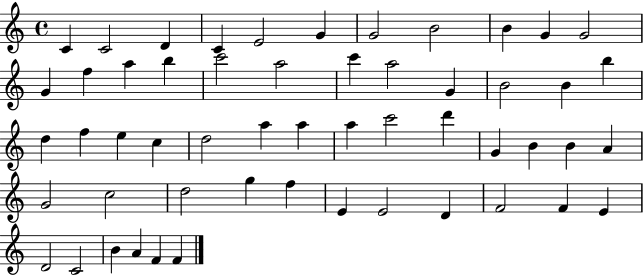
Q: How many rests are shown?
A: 0